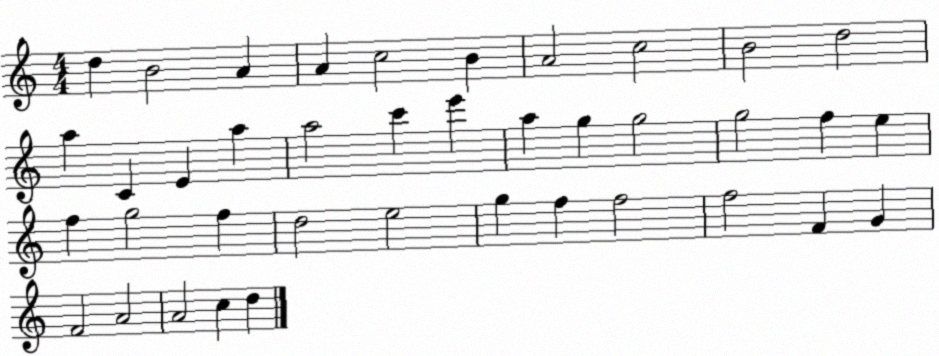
X:1
T:
M:4/4
L:1/8
K:C
d2 B4 A2 | A2 c4 B2 | A4 c4 | B4 d4 |
a2 C2 E2 a2 | a4 c'2 e'2 | a2 g2 g4 | g4 f2 e2 |
f2 g4 f2 | d4 e4 | g2 f2 f4 | f4 F2 G2 |
F4 A4 | A4 c2 d2 |]